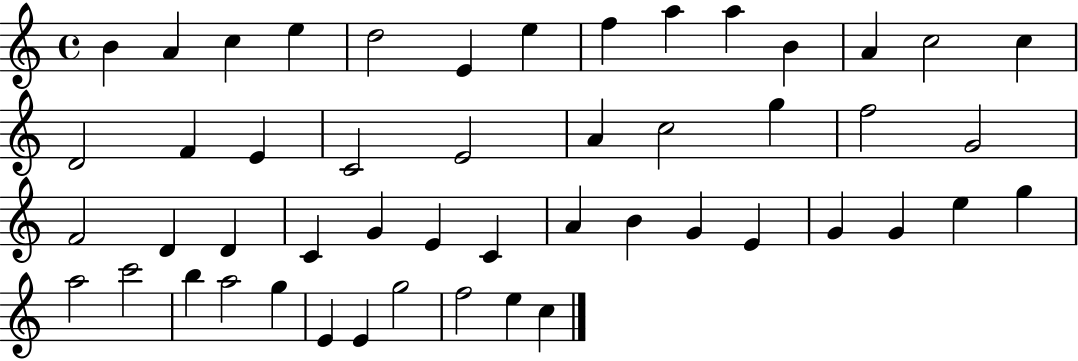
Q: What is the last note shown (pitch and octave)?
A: C5